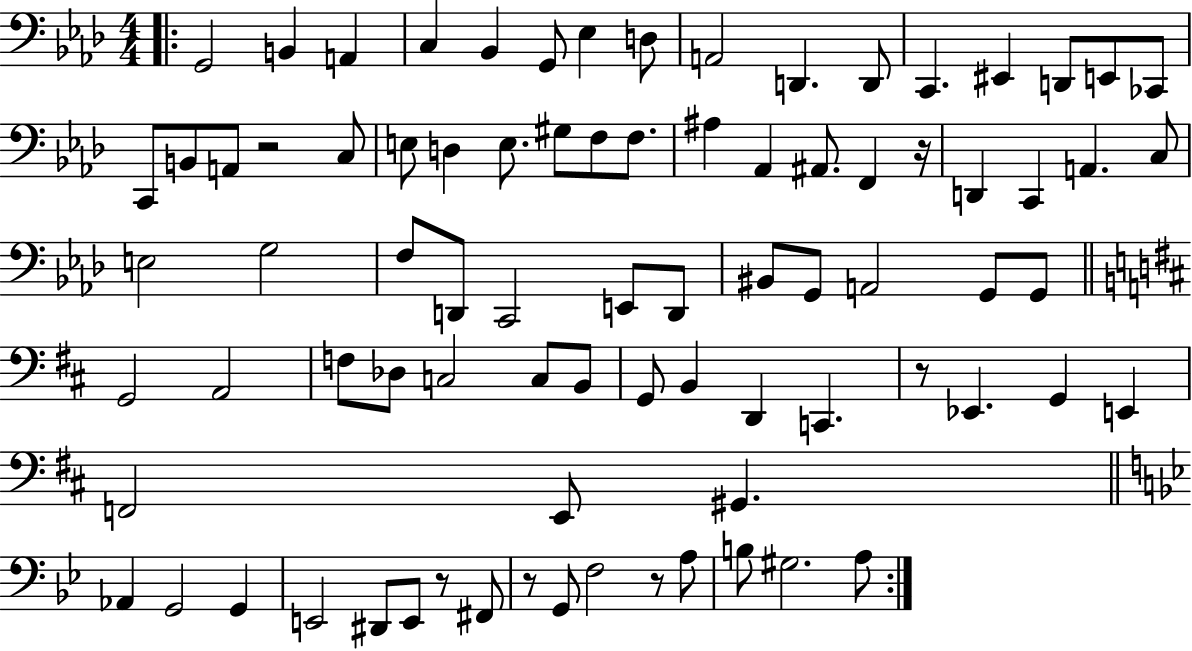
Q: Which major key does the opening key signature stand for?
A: Ab major